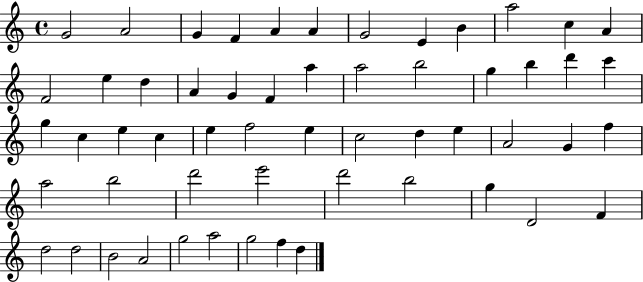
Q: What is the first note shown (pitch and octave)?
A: G4